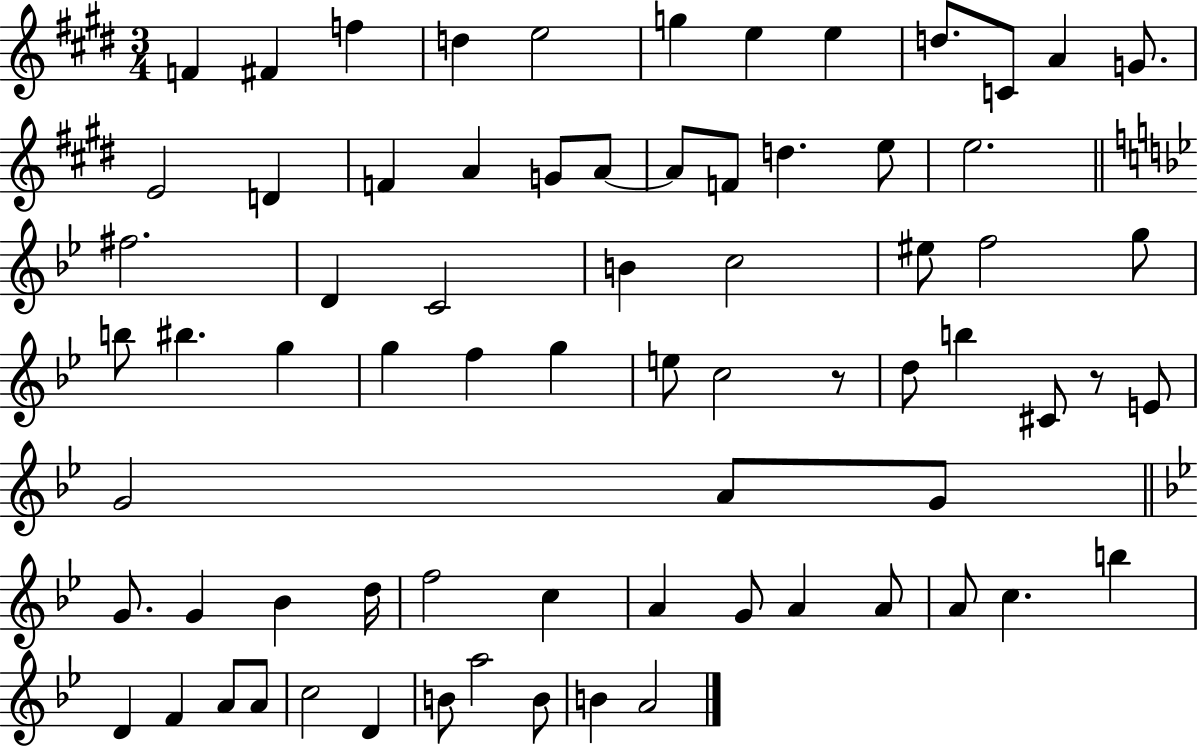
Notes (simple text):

F4/q F#4/q F5/q D5/q E5/h G5/q E5/q E5/q D5/e. C4/e A4/q G4/e. E4/h D4/q F4/q A4/q G4/e A4/e A4/e F4/e D5/q. E5/e E5/h. F#5/h. D4/q C4/h B4/q C5/h E#5/e F5/h G5/e B5/e B#5/q. G5/q G5/q F5/q G5/q E5/e C5/h R/e D5/e B5/q C#4/e R/e E4/e G4/h A4/e G4/e G4/e. G4/q Bb4/q D5/s F5/h C5/q A4/q G4/e A4/q A4/e A4/e C5/q. B5/q D4/q F4/q A4/e A4/e C5/h D4/q B4/e A5/h B4/e B4/q A4/h